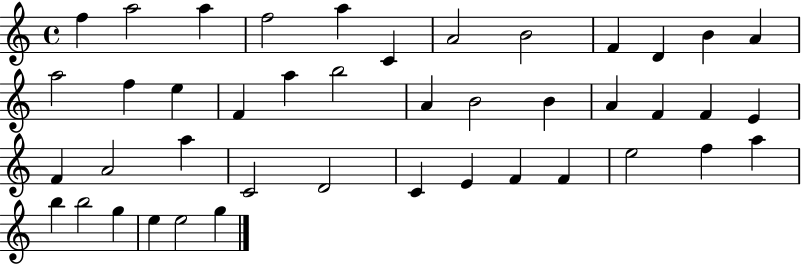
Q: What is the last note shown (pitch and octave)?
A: G5